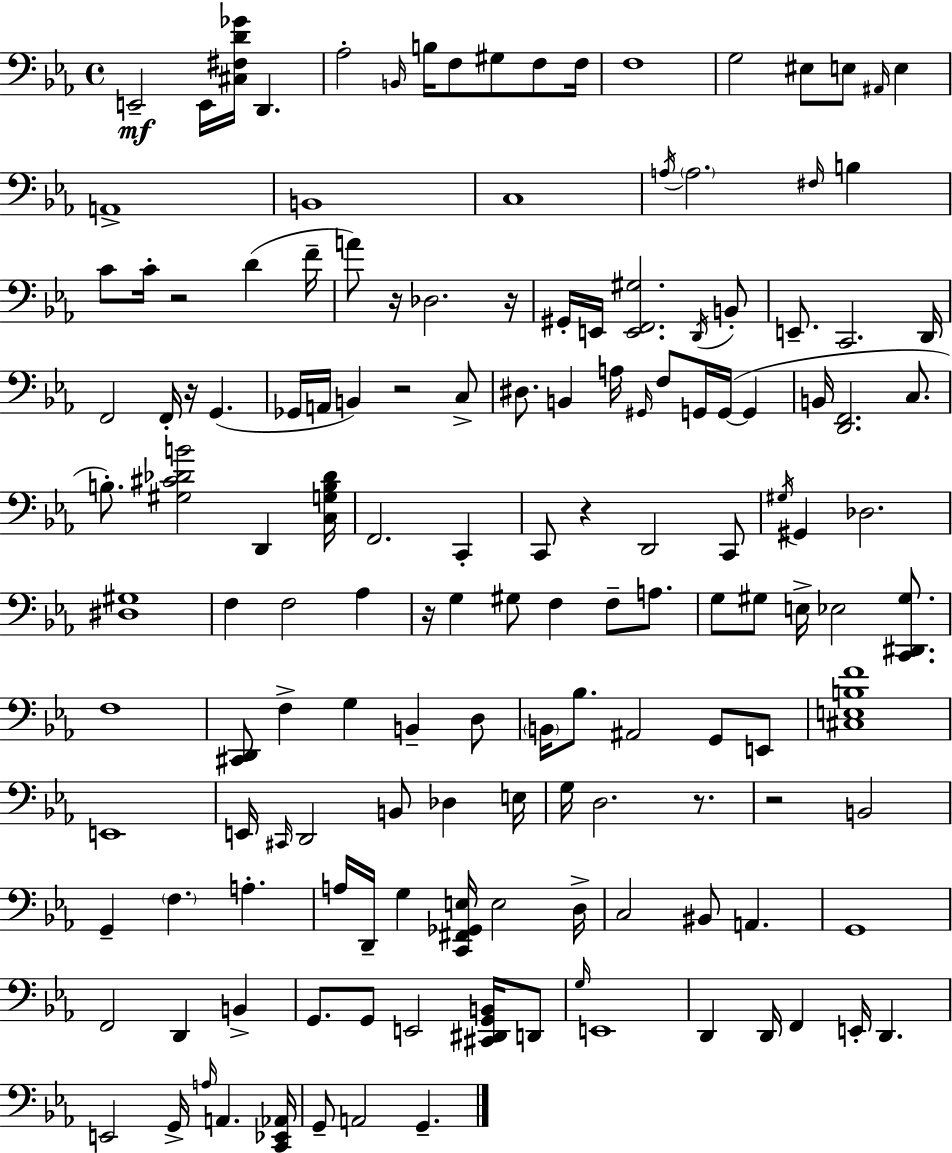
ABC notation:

X:1
T:
M:C
L:1/8
K:Cm clef=bass
!mf!!tenuto!=E,,4 =E,,/2 [^C,^F,D_G]/2 D,,3 | .A,4 {=B,,/2} =B,/2 F, ^G, F, F,/2 | F,8 | G,4 ^E, =E, {^A,,/2} =E,2 |
!accent!=A,,8 | =B,,8 | C,8 | {/=A,/2} =A,6 {^F,/2} =B,2 |
C .C/2 z4 (D2 !tenuto!F/2 | =A) z/2 _D,6 z/2 | .^G,,/2 =E,,/2 [=E,,F,,^G,]6 {/D,,/2} .=B,, | !tenuto!=E,,3/2 C,,6 D,,/2 |
F,,4 .F,,/2 z/2 (G,,3 | _G,,/2 =A,,/2 =B,,2) z4 !accent!C, | ^D,3/2 =B,,2 =A,/2 {^G,,/2} F, =G,,/2 (=G,,/2- =G,,2 | =B,,/2 [D,,F,,]6 C,3/2 |
.=B,3/2) [^G,^C_D=B]4 =D,,2 [=C,=G,=B,_D]/2 | F,,6 .C,,2 | C,, z2 D,,4 C,, | {/^G,/2} ^G,,2 _D,6 |
[^D,^G,]8 | F,2 F,4 A,2 | z/2 G,2 ^G, F,2 !tenuto!F, =A,3/2 | G, ^G, !accent!=E,/2 _E,4 [C,,^D,,^G,]3/2 |
F,8 | [^C,,D,,] !accent!F,2 G,2 !tenuto!=B,,2 D, | =B,,/2 _B,3/2 ^A,,4 G,, =E,, | [^C,=E,=B,F]8 |
=E,,8 | =E,,/2 {^C,,/2} D,,4 =B,, _D,2 =E,/2 | G,/2 D,6 z3/2 | z4 =B,,4 |
!tenuto!G,,2 F,3 .=A,3 | =A,/2 !tenuto!D,,/2 G,2 [C,,^F,,_G,,=E,]/2 =E,4 !accent!D,/2 | C,4 ^B,, =A,,3 | G,,8 |
F,,4 D,,2 !accent!=B,,2 | G,,3/2 G,, =E,,4 [^C,,^D,,G,,=B,,]/2 =D,, | {G,/2} =E,,8 | D,,2 D,,/2 F,,2 .=E,,/2 D,,3 |
=E,,4 !accent!G,,/2 {=A,/2} =A,,3 [C,,_E,,_A,,]/2 | !tenuto!G,, =A,,4 !tenuto!G,,3 |]